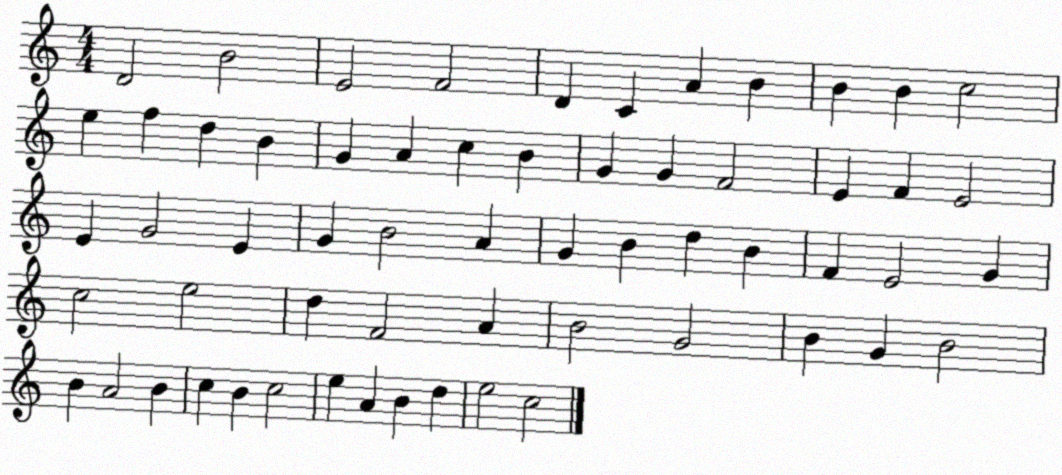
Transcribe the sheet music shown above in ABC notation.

X:1
T:
M:4/4
L:1/8
K:C
D4 B4 | E4 F4 | D2 C2 A2 B2 | B2 B2 c4 |
e2 f2 d2 B2 | G2 A2 c2 B2 | G2 G2 F4 | E2 F2 E4 |
E2 G4 E2 | G2 B4 A2 | G2 B2 d2 B2 | F2 E4 G2 |
c4 e4 | d2 F4 A2 | B4 G4 | B2 G2 B4 |
B2 A4 B2 | c2 B2 c4 | e2 A2 B2 d2 | e4 c4 |]